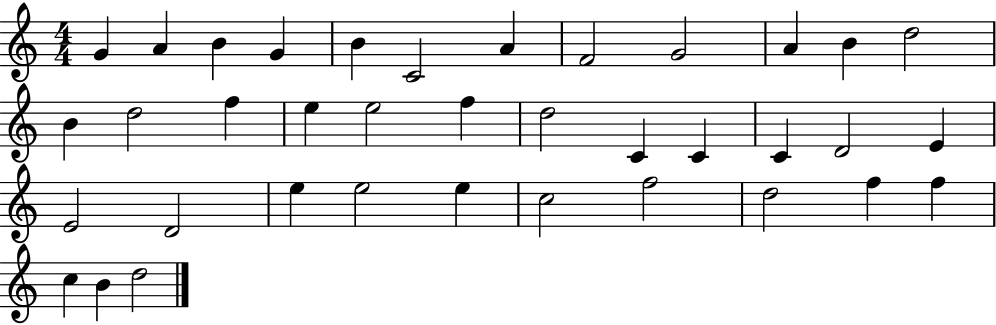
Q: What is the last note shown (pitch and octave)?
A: D5